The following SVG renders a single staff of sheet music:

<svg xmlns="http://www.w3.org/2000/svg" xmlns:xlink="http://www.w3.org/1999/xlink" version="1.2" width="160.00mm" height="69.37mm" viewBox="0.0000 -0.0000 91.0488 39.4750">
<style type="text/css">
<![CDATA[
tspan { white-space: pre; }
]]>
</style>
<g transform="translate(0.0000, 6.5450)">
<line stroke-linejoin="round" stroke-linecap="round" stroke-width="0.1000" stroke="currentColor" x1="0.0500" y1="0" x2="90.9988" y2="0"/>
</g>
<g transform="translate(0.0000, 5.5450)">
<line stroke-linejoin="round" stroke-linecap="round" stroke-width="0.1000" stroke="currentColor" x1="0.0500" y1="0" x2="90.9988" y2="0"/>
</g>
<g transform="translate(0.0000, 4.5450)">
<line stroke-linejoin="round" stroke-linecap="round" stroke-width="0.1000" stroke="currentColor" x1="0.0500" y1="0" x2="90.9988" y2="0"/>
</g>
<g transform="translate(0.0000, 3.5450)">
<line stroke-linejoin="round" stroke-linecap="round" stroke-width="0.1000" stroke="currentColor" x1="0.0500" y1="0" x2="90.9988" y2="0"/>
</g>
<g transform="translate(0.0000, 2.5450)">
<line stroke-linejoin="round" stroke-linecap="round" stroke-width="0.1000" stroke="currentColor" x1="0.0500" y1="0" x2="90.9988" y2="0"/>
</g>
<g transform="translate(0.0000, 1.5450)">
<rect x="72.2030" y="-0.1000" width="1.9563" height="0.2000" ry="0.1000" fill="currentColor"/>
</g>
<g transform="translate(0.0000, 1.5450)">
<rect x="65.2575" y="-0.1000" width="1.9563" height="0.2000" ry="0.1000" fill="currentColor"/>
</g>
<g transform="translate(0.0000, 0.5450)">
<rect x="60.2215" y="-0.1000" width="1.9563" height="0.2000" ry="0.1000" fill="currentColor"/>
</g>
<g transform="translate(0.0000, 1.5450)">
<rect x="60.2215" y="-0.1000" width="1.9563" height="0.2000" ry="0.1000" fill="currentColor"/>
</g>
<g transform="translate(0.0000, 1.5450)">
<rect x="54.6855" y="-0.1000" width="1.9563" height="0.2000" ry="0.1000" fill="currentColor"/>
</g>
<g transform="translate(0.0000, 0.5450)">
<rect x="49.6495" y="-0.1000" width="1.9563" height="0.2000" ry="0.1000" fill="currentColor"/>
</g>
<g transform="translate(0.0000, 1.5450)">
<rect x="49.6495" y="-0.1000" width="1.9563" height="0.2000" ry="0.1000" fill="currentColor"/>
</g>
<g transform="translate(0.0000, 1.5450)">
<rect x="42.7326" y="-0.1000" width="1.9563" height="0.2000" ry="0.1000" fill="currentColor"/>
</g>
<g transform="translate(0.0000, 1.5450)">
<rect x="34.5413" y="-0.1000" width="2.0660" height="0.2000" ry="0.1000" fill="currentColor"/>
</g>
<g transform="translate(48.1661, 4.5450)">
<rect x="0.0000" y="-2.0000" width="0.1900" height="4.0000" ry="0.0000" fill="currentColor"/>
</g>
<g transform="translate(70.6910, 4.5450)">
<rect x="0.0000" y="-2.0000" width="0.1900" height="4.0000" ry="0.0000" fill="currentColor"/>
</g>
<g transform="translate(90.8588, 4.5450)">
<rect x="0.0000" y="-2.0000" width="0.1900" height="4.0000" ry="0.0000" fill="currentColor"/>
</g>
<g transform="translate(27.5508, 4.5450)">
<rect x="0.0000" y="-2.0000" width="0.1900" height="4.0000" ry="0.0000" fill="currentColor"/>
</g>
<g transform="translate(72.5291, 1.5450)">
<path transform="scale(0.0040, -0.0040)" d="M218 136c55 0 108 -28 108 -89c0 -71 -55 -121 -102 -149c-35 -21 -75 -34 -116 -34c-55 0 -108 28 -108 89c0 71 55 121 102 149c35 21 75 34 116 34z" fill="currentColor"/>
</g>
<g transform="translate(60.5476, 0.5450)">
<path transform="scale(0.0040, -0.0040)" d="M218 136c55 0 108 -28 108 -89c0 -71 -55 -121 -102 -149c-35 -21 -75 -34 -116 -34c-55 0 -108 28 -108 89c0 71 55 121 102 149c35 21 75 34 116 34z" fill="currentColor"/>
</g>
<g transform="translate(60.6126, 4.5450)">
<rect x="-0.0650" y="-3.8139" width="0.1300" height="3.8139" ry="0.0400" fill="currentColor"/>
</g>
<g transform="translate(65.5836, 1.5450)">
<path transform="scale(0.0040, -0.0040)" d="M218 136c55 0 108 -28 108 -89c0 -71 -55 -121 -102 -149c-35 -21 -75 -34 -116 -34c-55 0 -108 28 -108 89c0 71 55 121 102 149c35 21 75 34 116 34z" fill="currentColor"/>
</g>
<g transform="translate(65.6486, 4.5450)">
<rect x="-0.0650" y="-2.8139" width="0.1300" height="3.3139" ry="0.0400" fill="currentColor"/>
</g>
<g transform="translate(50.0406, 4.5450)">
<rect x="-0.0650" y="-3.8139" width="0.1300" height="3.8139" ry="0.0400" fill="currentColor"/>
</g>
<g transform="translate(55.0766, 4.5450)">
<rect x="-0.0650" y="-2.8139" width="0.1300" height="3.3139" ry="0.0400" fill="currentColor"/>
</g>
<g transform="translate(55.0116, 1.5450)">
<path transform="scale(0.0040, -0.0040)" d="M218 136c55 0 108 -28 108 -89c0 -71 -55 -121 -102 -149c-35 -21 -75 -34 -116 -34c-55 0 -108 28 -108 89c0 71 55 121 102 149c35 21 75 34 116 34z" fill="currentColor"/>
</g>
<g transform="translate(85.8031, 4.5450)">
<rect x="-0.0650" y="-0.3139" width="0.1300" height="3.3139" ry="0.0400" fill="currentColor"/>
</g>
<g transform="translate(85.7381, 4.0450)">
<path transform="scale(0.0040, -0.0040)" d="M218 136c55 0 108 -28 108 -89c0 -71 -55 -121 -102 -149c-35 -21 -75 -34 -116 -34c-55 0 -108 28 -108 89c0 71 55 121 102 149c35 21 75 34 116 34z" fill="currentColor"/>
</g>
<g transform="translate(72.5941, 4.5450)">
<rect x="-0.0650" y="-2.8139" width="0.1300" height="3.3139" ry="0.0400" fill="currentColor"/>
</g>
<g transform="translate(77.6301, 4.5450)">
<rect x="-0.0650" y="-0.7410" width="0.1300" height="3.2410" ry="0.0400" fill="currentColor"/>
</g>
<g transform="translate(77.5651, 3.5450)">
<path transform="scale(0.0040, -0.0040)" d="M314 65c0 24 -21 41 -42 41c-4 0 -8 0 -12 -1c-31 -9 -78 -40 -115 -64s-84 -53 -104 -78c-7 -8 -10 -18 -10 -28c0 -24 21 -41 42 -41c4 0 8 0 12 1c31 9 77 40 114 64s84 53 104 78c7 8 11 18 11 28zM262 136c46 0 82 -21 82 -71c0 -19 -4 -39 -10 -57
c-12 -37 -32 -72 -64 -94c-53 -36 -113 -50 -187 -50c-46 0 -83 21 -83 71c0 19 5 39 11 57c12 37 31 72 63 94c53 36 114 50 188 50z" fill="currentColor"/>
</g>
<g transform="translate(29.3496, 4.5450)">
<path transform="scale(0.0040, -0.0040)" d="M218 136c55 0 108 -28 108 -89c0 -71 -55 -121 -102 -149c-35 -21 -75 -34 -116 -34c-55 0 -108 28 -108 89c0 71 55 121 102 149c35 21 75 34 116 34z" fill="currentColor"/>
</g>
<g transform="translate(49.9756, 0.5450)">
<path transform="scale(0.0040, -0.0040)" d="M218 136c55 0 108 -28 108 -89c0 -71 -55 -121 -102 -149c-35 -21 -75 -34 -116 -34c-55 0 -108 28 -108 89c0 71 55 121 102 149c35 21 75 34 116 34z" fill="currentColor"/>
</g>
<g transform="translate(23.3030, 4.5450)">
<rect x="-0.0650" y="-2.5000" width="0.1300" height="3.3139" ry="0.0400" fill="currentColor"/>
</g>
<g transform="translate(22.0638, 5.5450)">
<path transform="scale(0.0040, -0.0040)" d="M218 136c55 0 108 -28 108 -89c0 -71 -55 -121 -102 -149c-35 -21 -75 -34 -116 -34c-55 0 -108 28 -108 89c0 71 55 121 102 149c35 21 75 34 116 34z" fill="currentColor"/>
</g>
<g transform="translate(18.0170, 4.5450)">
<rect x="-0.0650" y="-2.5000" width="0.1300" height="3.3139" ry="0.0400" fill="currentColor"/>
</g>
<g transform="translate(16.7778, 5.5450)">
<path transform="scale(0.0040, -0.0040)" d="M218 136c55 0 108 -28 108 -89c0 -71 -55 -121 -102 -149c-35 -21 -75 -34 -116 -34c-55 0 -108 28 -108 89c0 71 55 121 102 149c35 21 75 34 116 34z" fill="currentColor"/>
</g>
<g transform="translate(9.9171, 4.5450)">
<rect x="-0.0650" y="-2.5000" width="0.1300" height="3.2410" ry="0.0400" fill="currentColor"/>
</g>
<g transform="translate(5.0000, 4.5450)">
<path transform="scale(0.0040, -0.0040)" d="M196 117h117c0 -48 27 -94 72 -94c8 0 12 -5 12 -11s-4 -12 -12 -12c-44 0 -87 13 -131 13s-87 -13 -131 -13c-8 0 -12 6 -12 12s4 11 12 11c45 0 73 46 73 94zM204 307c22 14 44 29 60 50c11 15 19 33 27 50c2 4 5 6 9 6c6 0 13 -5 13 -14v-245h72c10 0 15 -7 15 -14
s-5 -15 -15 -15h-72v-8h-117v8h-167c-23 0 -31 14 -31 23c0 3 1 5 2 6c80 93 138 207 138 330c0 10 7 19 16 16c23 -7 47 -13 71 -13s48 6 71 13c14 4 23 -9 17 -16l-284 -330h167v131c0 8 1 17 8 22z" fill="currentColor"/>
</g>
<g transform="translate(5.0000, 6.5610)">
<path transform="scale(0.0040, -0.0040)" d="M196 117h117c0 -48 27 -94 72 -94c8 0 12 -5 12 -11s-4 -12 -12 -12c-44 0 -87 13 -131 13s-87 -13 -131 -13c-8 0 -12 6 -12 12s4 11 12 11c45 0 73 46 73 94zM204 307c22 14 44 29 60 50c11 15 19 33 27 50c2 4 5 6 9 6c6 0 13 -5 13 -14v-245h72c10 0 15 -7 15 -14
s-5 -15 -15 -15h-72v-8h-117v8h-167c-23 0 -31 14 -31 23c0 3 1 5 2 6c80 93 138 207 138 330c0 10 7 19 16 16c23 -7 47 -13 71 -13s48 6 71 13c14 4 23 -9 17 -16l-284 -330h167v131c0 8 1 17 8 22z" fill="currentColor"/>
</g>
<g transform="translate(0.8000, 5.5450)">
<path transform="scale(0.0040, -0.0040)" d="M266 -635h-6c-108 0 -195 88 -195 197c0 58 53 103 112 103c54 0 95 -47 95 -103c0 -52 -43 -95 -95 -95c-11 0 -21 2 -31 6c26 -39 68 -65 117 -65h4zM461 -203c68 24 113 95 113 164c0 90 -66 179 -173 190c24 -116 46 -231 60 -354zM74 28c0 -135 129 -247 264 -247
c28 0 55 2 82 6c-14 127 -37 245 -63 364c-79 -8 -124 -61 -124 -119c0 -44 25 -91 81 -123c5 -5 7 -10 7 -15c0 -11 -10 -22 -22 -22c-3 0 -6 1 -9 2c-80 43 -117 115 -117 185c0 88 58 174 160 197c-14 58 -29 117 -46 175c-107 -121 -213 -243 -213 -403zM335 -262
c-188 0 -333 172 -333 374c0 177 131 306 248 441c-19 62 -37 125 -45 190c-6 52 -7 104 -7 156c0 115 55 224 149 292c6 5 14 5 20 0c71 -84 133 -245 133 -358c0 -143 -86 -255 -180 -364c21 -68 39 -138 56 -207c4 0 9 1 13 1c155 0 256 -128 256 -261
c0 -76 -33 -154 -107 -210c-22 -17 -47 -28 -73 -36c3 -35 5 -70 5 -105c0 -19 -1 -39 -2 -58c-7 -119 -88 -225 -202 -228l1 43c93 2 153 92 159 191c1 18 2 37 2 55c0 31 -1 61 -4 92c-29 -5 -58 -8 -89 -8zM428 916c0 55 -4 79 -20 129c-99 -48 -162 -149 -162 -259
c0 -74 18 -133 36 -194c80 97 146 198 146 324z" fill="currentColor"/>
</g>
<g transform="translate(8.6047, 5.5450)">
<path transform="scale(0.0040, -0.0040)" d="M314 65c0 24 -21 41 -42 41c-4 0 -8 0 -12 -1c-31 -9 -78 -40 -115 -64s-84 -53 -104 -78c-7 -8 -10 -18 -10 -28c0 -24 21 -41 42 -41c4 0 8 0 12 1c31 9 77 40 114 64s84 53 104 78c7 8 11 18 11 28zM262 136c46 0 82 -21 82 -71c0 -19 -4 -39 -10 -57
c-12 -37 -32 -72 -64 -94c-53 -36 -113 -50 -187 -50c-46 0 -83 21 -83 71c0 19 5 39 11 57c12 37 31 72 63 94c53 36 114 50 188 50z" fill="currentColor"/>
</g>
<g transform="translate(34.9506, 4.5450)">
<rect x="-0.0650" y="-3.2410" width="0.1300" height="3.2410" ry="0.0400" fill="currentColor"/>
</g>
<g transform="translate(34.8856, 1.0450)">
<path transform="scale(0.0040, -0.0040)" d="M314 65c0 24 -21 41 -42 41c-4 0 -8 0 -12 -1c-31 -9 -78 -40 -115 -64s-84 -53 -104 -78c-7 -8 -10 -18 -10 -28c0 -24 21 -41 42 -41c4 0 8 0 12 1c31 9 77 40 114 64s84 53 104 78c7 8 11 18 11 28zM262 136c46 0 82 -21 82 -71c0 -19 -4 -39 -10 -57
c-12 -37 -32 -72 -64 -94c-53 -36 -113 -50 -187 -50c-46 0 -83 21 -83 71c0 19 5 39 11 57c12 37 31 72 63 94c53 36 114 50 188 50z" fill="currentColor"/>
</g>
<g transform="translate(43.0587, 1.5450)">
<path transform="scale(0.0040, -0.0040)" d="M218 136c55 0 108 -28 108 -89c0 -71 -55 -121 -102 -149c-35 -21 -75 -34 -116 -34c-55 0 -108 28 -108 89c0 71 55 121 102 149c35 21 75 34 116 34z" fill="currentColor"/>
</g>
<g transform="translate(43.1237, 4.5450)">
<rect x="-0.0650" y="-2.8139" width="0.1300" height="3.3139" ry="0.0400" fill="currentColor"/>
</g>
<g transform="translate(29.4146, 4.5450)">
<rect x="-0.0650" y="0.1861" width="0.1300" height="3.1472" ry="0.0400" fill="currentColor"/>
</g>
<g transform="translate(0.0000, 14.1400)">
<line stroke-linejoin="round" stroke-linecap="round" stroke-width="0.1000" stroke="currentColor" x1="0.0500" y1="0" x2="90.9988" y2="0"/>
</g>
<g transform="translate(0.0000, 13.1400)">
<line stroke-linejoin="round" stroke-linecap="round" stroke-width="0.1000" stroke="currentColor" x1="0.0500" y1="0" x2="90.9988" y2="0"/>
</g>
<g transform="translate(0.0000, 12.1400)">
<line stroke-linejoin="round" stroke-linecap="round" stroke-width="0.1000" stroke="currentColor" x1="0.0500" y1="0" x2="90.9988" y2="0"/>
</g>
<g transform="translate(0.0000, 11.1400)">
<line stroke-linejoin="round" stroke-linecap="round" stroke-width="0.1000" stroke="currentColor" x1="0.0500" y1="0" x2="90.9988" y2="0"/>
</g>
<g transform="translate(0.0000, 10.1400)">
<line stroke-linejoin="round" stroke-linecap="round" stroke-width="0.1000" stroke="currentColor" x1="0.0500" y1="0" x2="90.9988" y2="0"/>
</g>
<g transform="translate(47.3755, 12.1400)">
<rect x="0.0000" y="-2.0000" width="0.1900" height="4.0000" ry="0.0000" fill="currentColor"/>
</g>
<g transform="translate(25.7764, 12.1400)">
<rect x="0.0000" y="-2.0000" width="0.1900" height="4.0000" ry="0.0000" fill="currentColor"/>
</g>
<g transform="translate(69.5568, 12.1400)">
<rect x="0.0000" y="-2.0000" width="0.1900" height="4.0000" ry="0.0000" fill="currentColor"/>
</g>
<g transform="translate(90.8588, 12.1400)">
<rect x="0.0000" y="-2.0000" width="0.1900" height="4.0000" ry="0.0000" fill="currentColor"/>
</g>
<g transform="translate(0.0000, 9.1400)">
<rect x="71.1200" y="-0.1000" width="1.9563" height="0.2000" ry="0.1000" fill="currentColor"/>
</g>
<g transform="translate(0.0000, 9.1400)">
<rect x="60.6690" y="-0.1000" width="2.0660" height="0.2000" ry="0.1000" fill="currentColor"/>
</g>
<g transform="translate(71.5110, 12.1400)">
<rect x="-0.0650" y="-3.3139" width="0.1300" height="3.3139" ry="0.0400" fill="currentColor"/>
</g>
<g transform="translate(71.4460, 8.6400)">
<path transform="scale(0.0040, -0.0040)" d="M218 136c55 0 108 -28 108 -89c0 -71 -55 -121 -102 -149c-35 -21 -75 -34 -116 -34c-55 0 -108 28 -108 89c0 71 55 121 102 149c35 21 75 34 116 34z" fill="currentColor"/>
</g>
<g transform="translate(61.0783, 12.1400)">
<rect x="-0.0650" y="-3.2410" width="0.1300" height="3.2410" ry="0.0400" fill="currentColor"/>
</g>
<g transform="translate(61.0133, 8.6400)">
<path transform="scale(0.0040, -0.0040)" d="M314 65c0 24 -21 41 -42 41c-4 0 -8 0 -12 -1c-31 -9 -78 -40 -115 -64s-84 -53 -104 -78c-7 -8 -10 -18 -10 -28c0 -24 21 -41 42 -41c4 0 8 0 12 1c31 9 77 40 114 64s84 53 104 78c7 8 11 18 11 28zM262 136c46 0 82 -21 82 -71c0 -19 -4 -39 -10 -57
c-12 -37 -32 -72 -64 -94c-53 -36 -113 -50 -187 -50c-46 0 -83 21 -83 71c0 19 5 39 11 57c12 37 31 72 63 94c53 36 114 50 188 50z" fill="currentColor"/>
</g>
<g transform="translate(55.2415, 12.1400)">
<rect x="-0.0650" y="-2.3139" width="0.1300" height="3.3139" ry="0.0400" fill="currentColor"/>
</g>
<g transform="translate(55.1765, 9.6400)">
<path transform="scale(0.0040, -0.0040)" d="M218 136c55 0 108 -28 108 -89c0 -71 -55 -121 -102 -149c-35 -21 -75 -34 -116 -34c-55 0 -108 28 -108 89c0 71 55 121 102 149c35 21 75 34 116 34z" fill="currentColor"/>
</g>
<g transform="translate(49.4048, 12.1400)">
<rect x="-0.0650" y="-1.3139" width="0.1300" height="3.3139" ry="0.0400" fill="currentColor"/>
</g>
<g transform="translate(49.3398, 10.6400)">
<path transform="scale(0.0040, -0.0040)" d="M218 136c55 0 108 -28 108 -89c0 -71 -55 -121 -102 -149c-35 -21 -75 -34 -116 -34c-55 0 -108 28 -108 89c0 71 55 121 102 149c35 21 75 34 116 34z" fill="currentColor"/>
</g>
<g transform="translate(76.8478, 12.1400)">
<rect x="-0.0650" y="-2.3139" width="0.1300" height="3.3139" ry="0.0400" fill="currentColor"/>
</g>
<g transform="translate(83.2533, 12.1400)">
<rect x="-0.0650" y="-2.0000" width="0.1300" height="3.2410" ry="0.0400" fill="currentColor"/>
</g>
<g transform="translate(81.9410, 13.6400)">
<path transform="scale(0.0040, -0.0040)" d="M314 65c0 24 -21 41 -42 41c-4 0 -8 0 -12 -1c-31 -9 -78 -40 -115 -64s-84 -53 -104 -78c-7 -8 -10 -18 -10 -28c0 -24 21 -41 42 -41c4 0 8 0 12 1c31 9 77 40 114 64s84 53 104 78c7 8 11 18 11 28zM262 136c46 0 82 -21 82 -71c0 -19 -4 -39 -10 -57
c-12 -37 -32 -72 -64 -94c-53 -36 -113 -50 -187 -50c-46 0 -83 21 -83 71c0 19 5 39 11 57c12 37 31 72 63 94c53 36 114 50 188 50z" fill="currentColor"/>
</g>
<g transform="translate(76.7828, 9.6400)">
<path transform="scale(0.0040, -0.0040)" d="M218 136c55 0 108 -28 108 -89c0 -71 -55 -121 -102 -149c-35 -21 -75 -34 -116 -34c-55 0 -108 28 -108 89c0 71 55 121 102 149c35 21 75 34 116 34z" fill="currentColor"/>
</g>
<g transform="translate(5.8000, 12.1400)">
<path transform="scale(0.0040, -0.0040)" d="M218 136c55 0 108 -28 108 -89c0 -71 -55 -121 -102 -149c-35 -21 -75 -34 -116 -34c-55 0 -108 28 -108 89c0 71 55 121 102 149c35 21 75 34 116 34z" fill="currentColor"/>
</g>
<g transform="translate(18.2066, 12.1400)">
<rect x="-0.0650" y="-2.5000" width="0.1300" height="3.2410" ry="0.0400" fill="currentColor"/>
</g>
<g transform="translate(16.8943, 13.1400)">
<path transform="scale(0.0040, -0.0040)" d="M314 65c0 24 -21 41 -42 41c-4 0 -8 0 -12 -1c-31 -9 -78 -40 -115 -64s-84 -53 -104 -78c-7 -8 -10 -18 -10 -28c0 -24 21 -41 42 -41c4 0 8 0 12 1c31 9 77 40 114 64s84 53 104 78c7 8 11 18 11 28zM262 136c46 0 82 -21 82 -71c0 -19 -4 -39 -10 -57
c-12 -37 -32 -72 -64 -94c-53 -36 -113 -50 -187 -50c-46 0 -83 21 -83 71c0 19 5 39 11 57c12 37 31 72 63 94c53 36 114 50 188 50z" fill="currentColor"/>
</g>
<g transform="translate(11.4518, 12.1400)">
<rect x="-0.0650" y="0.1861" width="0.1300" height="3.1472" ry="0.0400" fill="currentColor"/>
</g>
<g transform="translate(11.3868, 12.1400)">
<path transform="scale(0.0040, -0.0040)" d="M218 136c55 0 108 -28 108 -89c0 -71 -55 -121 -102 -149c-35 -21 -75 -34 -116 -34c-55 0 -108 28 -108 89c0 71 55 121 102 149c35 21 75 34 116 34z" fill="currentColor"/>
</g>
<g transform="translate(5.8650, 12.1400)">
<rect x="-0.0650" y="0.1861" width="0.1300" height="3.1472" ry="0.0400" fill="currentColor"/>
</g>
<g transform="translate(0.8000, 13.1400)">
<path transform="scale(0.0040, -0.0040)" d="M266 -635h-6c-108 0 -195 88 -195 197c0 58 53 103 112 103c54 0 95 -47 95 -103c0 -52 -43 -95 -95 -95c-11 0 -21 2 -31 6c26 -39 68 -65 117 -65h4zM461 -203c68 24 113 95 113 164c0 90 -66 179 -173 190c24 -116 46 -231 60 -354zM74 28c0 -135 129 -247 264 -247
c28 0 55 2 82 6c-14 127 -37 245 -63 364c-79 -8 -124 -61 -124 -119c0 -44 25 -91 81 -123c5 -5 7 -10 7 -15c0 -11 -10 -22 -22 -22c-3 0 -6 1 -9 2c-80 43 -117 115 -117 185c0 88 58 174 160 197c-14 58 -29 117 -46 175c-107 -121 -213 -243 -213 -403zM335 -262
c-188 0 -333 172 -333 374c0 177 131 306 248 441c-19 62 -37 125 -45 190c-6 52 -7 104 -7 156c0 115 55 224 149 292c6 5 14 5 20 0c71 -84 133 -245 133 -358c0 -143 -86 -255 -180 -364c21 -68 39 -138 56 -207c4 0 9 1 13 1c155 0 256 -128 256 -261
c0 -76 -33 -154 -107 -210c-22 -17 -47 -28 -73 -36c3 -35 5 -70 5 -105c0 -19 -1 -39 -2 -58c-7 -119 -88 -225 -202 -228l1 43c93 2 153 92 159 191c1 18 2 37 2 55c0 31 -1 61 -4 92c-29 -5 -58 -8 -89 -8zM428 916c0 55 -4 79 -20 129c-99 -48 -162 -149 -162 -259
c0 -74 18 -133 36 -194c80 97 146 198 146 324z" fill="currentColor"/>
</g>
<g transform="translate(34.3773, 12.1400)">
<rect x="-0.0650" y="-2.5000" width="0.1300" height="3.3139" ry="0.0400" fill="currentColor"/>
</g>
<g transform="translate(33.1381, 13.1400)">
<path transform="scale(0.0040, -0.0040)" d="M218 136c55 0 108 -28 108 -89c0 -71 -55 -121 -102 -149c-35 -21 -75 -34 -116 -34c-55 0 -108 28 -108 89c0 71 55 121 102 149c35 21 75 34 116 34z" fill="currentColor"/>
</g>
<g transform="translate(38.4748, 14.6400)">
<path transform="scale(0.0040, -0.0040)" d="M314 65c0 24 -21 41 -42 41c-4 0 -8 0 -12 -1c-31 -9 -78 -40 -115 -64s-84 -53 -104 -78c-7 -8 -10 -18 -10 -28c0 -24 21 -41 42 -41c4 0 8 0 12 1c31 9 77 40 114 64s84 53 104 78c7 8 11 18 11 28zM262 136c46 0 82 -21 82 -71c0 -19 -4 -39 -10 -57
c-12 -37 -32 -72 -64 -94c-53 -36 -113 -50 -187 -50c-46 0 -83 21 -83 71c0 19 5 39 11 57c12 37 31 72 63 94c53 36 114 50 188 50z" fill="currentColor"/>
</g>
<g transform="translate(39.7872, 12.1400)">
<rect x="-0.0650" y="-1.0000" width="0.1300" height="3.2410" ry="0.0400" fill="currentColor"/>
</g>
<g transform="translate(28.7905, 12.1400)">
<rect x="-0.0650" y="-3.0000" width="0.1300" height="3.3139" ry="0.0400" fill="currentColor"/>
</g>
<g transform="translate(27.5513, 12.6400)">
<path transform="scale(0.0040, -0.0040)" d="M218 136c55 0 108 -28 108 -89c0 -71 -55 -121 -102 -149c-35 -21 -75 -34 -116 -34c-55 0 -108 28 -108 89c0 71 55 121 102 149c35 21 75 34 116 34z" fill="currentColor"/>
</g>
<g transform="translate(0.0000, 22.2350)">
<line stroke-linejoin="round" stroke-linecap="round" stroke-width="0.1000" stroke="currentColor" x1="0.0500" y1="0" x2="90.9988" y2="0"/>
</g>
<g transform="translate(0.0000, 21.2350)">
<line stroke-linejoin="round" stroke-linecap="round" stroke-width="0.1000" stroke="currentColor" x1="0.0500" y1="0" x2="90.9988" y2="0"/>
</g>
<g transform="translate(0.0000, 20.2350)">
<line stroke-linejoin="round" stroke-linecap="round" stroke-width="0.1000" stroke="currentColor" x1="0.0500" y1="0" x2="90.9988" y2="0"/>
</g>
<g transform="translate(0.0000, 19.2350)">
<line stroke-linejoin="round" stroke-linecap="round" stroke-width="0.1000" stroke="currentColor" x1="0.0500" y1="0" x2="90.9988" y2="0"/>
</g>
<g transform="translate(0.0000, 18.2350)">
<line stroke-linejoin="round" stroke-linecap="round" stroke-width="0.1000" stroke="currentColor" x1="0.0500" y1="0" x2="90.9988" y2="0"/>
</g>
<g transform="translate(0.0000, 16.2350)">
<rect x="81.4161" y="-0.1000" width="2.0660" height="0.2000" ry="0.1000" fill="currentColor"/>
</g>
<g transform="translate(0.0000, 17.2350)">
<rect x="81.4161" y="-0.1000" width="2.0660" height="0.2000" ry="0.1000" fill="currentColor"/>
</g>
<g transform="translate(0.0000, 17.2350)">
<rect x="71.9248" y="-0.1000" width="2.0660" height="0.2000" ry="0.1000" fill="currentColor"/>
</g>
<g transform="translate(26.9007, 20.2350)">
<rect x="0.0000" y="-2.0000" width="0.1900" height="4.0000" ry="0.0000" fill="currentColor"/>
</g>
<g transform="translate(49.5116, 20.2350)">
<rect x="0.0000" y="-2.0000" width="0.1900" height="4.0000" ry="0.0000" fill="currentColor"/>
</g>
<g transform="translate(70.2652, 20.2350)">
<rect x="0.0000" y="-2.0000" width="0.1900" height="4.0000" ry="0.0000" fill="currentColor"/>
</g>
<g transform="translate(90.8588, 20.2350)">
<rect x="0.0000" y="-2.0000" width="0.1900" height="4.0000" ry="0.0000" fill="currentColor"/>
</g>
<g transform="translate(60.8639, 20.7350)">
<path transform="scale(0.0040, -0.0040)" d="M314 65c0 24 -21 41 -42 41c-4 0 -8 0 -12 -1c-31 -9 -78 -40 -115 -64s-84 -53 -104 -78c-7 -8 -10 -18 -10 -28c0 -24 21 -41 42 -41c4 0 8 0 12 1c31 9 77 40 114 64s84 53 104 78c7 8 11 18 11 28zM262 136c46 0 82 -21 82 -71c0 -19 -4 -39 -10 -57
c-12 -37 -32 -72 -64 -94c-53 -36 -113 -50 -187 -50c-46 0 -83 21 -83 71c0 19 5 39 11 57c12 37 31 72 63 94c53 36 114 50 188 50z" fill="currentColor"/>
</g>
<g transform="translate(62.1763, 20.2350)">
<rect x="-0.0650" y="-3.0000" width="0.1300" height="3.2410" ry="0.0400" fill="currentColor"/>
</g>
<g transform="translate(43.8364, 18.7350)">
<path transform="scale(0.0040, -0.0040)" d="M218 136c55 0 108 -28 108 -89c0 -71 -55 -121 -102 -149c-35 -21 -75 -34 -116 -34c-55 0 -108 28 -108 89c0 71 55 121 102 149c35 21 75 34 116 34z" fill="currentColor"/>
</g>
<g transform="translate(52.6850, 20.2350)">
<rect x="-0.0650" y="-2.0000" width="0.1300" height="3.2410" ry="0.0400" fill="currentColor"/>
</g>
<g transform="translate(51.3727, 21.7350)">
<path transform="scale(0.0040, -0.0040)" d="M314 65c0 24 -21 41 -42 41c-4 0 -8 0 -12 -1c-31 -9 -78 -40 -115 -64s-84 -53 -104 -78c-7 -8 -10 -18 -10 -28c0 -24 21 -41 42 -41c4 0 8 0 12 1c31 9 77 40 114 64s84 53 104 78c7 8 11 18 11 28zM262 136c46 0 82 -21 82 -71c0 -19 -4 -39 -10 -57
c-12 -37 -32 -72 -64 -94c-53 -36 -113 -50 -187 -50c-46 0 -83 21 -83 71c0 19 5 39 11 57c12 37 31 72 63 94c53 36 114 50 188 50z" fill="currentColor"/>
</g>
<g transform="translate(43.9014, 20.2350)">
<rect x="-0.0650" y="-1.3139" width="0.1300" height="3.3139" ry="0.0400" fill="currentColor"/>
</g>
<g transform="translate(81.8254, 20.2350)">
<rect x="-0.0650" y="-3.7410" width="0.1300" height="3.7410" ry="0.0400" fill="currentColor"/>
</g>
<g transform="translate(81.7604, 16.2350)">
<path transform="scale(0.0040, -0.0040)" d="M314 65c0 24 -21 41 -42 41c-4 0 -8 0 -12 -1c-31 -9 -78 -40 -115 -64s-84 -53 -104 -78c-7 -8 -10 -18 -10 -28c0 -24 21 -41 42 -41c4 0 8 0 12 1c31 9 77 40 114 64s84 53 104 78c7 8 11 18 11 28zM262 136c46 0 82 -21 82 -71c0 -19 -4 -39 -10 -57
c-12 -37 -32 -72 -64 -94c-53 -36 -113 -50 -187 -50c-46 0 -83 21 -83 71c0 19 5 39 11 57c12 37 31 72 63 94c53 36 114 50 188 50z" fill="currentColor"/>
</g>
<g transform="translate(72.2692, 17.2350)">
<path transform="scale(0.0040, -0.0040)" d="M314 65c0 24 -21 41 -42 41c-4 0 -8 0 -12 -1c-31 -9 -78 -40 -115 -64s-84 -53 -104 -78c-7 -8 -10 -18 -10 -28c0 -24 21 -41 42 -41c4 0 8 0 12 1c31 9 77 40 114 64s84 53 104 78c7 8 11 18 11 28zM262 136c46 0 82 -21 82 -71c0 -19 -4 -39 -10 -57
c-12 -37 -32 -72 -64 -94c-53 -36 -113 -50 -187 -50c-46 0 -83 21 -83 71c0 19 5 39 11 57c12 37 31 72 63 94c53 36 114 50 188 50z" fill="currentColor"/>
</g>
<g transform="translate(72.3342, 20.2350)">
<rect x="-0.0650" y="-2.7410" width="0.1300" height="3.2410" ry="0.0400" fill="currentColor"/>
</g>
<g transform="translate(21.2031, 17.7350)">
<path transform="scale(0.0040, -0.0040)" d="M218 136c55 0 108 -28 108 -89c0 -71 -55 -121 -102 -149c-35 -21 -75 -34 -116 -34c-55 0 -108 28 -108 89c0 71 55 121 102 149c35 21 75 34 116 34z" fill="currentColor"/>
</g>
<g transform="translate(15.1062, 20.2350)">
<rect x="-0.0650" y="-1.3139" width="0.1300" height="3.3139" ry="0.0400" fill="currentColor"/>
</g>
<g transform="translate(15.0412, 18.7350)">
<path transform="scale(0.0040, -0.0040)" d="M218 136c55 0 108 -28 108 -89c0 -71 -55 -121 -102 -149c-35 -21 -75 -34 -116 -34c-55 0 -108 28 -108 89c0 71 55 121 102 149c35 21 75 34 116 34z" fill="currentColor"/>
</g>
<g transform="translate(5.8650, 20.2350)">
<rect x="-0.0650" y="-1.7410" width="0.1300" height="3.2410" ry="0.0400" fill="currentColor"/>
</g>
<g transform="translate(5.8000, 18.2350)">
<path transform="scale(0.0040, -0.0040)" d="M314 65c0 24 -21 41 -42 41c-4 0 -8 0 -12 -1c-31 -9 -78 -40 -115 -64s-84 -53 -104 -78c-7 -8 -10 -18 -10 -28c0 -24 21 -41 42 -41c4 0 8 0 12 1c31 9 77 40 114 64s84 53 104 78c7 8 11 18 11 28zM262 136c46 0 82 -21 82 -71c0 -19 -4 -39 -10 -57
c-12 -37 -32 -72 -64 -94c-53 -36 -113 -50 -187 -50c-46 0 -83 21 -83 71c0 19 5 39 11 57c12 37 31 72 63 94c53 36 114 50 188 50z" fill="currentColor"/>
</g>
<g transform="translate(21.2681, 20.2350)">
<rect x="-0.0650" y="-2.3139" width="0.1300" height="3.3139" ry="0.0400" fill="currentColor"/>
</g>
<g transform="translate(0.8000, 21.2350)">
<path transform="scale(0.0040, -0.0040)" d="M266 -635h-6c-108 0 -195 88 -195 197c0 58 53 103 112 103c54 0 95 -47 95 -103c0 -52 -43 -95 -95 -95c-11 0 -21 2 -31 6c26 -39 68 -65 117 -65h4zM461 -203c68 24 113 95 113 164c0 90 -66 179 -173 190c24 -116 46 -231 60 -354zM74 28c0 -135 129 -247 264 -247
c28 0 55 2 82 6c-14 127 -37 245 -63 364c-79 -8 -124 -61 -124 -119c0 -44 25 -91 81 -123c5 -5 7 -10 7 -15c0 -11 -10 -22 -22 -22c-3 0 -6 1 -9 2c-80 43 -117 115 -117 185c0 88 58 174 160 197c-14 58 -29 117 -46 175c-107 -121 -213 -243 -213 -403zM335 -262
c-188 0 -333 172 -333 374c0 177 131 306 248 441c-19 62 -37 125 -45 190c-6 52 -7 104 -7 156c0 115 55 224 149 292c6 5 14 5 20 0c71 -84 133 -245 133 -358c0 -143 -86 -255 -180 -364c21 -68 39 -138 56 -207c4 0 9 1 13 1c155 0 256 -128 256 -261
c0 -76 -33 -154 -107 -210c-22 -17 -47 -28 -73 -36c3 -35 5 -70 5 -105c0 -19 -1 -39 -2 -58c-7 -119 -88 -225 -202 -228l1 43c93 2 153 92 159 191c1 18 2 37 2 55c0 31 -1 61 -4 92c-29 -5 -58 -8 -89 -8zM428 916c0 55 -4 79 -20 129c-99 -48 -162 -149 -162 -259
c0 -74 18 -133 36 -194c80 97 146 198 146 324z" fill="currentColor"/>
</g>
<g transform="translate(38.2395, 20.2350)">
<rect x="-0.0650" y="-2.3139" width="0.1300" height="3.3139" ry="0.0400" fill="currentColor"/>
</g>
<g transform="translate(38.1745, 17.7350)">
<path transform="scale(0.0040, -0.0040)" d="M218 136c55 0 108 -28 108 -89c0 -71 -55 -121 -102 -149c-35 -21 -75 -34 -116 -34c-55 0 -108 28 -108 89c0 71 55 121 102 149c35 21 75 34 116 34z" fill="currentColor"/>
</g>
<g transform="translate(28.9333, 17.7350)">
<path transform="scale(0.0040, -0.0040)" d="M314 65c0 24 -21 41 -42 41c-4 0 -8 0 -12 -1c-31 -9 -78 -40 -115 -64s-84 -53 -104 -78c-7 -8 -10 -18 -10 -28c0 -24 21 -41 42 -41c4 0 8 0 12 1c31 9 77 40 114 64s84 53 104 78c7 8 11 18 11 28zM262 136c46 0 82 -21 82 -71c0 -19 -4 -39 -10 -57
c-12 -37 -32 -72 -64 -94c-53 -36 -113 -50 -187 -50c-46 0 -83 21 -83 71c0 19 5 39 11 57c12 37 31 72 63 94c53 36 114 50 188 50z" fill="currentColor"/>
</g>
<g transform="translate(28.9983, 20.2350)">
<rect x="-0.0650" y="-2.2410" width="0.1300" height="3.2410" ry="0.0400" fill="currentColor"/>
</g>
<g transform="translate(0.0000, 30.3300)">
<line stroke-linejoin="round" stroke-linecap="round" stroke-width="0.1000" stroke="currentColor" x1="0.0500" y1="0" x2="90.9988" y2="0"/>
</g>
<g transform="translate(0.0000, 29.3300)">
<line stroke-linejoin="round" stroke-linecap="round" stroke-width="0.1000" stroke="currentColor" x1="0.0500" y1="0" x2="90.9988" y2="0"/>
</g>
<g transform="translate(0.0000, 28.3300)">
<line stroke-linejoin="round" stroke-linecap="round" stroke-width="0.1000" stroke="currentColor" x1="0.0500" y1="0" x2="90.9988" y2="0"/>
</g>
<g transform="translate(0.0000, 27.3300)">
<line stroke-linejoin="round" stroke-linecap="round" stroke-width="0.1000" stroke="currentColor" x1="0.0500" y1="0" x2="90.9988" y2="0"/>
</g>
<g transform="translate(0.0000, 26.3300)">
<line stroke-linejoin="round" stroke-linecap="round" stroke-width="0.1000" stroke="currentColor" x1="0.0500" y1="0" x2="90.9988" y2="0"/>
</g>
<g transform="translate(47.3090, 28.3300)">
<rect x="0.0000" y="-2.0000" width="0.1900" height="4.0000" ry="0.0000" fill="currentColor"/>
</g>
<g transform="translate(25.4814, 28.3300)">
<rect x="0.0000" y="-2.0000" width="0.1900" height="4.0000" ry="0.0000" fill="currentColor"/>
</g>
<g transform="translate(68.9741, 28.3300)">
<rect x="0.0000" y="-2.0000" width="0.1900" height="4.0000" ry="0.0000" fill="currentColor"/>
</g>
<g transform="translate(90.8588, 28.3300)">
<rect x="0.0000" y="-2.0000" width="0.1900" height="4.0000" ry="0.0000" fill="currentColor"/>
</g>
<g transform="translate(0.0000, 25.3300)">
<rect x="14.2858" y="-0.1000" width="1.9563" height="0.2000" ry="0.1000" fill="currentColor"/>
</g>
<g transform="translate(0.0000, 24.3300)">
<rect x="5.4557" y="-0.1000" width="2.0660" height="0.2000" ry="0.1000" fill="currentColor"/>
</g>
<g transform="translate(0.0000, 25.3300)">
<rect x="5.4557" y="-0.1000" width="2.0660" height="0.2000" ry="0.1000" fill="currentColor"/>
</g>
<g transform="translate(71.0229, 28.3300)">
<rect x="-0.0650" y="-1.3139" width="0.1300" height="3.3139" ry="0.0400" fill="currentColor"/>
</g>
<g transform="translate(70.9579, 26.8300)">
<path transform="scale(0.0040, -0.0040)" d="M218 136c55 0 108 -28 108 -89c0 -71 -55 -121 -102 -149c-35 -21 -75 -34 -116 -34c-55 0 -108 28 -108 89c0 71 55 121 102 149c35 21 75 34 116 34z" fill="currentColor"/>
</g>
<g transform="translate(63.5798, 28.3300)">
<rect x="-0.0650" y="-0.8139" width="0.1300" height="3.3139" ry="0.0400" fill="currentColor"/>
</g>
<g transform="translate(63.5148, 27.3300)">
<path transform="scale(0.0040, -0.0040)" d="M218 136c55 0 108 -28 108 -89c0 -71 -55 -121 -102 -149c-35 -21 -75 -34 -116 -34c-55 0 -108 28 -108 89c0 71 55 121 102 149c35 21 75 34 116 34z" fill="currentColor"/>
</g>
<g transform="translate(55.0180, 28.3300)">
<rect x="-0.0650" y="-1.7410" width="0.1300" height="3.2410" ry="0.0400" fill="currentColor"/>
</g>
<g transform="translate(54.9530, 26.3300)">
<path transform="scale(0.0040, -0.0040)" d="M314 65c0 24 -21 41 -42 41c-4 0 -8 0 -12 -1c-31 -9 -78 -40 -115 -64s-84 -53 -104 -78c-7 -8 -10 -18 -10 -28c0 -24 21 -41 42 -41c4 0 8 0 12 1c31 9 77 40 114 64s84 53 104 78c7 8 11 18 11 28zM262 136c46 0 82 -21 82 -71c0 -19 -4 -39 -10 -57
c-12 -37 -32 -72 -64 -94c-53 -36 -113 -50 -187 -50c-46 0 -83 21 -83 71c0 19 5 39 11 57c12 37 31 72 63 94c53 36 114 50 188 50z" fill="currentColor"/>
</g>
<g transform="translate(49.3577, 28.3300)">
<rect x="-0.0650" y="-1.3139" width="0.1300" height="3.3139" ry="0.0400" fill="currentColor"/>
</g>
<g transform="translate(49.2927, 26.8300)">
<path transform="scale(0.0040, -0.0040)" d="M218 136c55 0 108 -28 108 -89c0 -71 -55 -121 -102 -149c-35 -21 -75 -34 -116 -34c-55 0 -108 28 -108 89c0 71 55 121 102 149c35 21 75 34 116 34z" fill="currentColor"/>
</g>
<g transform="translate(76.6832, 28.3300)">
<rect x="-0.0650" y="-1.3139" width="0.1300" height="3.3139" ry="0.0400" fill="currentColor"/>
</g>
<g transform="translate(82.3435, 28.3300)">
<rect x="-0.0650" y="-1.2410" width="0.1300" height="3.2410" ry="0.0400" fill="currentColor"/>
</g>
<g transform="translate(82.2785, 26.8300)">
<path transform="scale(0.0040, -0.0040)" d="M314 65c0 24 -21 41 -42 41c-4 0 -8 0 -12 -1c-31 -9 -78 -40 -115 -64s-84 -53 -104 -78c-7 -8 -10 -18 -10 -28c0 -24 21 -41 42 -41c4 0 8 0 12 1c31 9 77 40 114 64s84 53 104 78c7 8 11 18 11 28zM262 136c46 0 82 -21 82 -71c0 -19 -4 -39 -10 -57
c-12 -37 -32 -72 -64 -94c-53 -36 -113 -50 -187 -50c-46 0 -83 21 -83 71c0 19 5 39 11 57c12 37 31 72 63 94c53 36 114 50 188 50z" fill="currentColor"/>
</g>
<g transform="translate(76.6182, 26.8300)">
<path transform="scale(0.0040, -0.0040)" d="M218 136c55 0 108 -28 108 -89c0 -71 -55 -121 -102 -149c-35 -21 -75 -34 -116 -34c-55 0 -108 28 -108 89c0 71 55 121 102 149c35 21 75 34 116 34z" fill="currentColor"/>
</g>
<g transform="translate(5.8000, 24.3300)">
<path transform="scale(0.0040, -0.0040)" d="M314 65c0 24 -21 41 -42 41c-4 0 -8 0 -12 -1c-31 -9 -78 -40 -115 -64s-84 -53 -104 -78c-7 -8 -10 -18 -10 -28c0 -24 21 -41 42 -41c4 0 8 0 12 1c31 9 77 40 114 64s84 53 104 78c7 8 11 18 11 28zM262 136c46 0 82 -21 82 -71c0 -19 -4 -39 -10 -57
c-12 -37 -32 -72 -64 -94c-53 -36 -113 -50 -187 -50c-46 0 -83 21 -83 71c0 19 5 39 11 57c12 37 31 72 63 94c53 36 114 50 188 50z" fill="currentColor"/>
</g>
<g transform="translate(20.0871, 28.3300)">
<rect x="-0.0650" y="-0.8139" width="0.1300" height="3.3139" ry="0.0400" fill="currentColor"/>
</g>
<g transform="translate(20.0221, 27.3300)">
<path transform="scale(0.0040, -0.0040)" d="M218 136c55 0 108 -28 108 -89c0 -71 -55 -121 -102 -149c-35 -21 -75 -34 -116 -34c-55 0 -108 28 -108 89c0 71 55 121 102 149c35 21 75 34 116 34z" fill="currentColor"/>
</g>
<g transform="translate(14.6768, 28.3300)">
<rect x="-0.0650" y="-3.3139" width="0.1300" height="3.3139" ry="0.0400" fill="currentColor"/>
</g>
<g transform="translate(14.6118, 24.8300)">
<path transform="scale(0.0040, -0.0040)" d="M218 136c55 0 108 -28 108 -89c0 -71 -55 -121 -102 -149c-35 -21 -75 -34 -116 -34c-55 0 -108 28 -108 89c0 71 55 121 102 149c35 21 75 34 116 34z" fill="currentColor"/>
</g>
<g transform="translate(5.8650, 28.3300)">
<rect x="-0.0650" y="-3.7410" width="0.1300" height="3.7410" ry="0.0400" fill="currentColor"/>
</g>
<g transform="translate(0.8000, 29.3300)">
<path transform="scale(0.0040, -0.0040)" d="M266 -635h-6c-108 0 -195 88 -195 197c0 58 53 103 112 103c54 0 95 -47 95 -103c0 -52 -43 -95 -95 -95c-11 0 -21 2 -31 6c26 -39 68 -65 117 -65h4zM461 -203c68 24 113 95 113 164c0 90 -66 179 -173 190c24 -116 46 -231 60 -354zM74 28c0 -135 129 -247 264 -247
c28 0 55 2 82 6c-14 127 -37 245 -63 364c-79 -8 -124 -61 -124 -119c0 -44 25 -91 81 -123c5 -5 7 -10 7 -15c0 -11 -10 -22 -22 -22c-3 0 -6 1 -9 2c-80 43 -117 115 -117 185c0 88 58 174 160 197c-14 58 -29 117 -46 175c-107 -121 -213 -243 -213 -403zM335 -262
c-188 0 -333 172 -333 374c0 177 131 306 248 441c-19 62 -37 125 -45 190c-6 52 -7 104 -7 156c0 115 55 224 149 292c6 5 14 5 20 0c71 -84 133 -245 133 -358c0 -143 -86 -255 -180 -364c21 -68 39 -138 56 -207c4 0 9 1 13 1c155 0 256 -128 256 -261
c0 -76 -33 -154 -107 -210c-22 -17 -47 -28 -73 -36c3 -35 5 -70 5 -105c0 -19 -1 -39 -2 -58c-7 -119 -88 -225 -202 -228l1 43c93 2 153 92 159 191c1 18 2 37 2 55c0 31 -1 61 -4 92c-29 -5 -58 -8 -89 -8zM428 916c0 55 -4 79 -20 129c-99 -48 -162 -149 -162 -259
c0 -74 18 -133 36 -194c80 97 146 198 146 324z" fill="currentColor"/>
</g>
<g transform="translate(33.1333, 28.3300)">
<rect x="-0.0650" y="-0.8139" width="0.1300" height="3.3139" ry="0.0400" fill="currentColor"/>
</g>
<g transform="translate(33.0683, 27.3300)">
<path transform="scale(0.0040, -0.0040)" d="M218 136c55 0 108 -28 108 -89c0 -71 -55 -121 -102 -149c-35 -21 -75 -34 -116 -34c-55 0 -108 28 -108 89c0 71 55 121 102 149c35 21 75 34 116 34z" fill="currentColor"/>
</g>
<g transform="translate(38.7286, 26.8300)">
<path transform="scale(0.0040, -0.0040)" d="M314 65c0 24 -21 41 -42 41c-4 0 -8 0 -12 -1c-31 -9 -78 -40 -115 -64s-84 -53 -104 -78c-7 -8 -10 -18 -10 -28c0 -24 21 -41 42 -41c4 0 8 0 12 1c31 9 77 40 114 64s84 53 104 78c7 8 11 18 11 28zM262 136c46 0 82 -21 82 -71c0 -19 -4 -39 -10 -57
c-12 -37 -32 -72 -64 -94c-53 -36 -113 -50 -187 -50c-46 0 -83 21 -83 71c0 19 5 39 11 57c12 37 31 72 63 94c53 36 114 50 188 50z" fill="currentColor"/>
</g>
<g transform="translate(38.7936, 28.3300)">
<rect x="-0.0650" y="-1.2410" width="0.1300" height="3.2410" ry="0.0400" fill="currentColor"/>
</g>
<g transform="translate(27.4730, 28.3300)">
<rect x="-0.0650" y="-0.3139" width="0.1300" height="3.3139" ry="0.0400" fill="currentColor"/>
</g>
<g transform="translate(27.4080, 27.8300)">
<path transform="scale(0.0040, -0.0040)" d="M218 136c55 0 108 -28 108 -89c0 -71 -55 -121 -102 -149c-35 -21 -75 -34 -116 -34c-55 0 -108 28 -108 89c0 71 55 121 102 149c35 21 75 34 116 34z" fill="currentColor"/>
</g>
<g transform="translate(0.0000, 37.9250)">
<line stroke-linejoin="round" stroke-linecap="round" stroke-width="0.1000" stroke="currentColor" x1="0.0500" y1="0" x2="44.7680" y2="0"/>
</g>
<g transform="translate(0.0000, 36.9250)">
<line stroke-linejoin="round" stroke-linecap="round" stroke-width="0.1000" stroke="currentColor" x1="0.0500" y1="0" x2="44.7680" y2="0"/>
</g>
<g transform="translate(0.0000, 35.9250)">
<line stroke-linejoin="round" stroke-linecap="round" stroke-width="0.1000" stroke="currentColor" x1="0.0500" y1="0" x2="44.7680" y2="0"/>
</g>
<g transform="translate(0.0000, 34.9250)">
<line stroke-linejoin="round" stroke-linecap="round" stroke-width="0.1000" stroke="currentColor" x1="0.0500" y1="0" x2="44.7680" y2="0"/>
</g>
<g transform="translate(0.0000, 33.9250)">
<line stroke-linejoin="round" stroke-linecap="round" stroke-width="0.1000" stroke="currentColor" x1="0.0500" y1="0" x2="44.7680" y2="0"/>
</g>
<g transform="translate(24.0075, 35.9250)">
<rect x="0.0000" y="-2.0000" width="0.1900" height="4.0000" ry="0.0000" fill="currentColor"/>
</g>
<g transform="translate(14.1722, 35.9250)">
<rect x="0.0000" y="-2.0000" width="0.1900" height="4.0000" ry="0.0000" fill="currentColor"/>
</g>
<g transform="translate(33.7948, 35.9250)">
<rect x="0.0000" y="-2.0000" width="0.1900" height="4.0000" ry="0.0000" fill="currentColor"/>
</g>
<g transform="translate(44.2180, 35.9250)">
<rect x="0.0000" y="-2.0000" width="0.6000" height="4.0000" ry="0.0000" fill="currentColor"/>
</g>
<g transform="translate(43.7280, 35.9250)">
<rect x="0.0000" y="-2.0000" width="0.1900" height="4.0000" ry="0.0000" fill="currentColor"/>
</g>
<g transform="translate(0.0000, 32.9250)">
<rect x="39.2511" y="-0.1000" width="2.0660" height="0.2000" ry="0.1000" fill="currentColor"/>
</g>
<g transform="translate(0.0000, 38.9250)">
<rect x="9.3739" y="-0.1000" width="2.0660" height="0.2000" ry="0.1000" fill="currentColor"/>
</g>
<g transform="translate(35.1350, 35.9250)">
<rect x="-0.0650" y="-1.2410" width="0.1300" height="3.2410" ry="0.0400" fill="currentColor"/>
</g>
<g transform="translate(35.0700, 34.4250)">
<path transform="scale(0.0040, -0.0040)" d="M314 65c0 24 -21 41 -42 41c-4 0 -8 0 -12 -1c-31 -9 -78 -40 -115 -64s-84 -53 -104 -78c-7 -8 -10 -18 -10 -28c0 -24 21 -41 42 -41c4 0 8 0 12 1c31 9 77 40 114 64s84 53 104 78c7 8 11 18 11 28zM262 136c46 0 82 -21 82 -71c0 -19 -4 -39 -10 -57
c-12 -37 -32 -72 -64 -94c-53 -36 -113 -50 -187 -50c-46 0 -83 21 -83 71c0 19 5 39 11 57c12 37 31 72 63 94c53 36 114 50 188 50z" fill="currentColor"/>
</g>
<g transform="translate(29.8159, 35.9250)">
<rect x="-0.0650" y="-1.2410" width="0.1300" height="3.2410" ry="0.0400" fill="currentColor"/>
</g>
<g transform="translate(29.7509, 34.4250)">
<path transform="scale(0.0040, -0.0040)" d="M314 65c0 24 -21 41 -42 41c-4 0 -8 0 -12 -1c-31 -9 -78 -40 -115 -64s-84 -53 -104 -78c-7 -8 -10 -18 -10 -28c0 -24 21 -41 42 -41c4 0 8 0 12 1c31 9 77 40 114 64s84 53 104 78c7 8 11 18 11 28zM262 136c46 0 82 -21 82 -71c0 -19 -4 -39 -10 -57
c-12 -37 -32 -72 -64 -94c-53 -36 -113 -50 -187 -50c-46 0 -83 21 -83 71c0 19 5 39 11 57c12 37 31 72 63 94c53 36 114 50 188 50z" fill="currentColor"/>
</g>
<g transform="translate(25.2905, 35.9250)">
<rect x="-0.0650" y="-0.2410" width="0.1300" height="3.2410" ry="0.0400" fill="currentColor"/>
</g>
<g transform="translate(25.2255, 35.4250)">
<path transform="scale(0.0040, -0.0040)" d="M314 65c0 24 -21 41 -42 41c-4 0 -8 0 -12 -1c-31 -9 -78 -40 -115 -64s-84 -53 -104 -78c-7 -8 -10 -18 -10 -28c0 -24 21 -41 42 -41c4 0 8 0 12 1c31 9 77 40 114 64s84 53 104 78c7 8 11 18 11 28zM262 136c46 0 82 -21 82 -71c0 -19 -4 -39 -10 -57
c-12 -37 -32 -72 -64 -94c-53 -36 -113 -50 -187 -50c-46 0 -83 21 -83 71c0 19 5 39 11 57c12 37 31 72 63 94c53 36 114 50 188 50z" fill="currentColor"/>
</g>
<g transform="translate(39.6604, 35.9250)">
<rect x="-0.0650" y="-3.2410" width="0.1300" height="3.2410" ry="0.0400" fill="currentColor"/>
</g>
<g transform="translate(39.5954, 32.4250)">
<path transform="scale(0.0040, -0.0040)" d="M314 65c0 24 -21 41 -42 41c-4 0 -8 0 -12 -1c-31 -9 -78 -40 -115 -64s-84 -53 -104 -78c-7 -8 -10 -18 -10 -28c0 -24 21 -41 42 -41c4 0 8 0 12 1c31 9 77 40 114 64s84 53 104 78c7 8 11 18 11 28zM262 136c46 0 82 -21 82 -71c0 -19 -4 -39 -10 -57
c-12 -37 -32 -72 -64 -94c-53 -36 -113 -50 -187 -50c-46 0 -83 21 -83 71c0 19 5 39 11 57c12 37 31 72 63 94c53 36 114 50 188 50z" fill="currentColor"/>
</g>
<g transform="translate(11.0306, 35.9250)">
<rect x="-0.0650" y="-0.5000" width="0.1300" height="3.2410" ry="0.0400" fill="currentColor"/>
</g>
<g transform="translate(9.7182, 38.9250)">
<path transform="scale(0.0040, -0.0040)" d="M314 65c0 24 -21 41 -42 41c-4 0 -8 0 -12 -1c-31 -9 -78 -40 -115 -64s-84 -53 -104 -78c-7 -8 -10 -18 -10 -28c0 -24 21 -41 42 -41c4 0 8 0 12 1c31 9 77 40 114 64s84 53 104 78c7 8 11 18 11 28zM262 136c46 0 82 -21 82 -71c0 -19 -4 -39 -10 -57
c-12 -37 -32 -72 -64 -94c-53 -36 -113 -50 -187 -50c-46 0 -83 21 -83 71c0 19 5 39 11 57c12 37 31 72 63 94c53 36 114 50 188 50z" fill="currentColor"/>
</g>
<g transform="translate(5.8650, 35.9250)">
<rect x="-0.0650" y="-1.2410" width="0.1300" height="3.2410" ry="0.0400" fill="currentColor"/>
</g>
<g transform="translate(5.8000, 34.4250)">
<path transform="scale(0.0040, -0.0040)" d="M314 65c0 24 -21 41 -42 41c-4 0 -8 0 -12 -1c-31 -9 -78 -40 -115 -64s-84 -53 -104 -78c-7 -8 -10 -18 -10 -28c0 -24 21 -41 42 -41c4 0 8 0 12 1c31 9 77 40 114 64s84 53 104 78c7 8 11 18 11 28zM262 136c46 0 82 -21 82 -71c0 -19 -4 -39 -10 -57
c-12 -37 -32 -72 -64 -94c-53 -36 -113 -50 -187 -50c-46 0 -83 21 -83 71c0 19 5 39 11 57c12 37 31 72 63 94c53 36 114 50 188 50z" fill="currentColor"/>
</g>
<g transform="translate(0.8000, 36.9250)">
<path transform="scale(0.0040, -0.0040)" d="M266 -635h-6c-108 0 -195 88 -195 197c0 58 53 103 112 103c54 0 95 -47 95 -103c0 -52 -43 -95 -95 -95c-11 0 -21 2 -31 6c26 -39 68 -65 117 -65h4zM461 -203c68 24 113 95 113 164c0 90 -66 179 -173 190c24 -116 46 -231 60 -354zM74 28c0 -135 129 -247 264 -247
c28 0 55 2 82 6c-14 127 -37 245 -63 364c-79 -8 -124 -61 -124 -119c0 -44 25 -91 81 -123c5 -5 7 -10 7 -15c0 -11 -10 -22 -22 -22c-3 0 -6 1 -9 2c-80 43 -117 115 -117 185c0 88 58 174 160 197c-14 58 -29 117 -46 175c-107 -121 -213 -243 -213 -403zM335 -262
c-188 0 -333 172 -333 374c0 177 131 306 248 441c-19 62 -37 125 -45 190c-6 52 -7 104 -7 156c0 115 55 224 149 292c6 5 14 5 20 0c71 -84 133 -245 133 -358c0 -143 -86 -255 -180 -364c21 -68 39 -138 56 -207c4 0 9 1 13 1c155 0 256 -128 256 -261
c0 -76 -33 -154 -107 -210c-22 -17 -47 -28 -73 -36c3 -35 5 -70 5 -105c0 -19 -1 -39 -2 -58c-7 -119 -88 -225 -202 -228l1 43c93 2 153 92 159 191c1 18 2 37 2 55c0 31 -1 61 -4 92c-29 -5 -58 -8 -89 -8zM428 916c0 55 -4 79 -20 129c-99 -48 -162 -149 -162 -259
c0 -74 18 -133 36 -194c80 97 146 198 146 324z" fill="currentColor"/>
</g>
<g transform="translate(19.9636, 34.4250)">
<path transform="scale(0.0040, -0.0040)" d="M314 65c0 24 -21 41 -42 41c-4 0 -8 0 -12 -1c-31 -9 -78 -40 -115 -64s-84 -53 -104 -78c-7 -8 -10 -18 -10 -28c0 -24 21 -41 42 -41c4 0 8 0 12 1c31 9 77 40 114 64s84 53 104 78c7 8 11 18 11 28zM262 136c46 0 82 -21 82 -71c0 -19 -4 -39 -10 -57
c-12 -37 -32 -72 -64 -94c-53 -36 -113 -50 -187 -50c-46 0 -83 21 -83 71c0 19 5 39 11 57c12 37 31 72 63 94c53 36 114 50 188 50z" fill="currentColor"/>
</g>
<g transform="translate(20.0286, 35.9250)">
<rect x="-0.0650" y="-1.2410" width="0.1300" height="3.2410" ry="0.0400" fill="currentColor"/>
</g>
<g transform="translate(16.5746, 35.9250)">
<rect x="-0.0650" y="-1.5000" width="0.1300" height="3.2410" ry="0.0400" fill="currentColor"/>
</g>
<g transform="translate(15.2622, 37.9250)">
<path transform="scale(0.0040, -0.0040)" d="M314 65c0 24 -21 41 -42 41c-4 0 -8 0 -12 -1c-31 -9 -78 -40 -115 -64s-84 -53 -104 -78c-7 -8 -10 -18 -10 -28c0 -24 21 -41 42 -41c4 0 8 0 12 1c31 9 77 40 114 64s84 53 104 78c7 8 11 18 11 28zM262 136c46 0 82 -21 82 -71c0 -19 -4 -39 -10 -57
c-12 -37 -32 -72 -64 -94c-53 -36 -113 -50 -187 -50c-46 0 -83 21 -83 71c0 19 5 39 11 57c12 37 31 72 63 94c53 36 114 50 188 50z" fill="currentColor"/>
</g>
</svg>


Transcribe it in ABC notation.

X:1
T:
M:4/4
L:1/8
K:C
G4 G2 G2 | B2 b4 a2 | c'2 a2 c'2 a2 | a2 d4 c2 |
B2 B2 G4 | A2 G2 D4 | e2 g2 b4 | b2 g2 F4 |
f4 e2 g2 | g4 g2 e2 | F4 A4 | a4 c'4 |
c'4 b2 d2 | c2 d2 e4 | e2 f4 d2 | e2 e2 e4 |
e4 C4 | E4 e4 | c4 e4 | e4 b4 |]